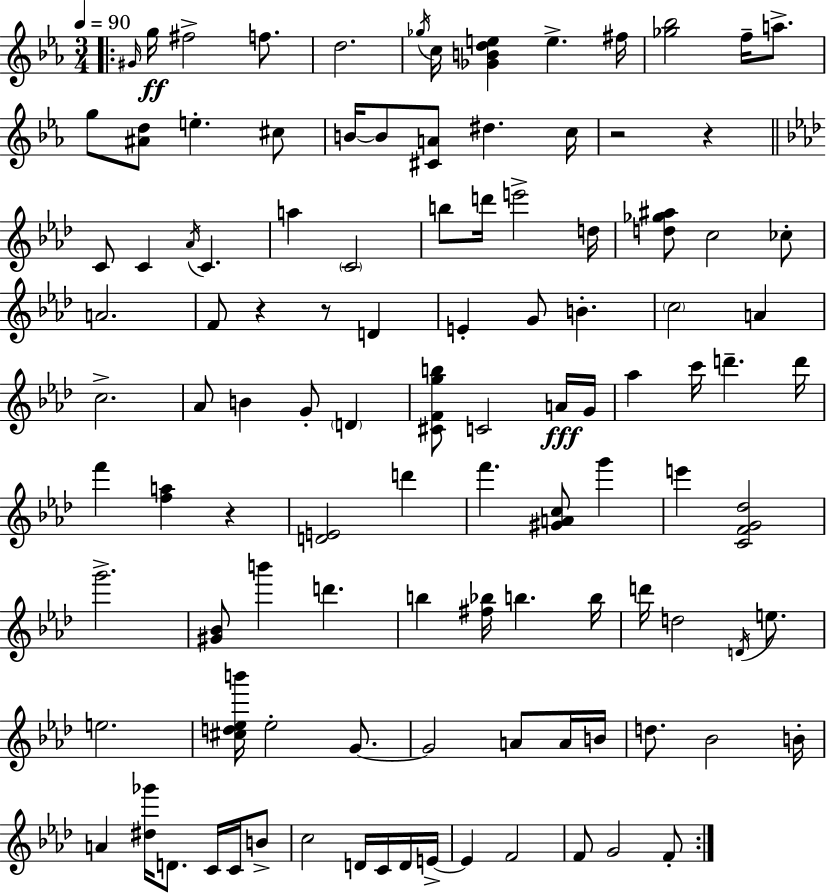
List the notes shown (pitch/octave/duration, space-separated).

{G#4/s} G5/s F#5/h F5/e. D5/h. {Gb5/s} C5/s [Gb4,B4,D5,E5]/q E5/q. F#5/s [Gb5,Bb5]/h F5/s A5/e. G5/e [A#4,D5]/e E5/q. C#5/e B4/s B4/e [C#4,A4]/e D#5/q. C5/s R/h R/q C4/e C4/q {Ab4/s} C4/q. A5/q C4/h B5/e D6/s E6/h D5/s [D5,Gb5,A#5]/e C5/h Cb5/e A4/h. F4/e R/q R/e D4/q E4/q G4/e B4/q. C5/h A4/q C5/h. Ab4/e B4/q G4/e D4/q [C#4,F4,G5,B5]/e C4/h A4/s G4/s Ab5/q C6/s D6/q. D6/s F6/q [F5,A5]/q R/q [D4,E4]/h D6/q F6/q. [G#4,A4,C5]/e G6/q E6/q [C4,F4,G4,Db5]/h G6/h. [G#4,Bb4]/e B6/q D6/q. B5/q [F#5,Bb5]/s B5/q. B5/s D6/s D5/h {D4/s} E5/e. E5/h. [C#5,D5,Eb5,B6]/s Eb5/h G4/e. G4/h A4/e A4/s B4/s D5/e. Bb4/h B4/s A4/q [D#5,Gb6]/s D4/e. C4/s C4/s B4/e C5/h D4/s C4/s D4/s E4/s E4/q F4/h F4/e G4/h F4/e